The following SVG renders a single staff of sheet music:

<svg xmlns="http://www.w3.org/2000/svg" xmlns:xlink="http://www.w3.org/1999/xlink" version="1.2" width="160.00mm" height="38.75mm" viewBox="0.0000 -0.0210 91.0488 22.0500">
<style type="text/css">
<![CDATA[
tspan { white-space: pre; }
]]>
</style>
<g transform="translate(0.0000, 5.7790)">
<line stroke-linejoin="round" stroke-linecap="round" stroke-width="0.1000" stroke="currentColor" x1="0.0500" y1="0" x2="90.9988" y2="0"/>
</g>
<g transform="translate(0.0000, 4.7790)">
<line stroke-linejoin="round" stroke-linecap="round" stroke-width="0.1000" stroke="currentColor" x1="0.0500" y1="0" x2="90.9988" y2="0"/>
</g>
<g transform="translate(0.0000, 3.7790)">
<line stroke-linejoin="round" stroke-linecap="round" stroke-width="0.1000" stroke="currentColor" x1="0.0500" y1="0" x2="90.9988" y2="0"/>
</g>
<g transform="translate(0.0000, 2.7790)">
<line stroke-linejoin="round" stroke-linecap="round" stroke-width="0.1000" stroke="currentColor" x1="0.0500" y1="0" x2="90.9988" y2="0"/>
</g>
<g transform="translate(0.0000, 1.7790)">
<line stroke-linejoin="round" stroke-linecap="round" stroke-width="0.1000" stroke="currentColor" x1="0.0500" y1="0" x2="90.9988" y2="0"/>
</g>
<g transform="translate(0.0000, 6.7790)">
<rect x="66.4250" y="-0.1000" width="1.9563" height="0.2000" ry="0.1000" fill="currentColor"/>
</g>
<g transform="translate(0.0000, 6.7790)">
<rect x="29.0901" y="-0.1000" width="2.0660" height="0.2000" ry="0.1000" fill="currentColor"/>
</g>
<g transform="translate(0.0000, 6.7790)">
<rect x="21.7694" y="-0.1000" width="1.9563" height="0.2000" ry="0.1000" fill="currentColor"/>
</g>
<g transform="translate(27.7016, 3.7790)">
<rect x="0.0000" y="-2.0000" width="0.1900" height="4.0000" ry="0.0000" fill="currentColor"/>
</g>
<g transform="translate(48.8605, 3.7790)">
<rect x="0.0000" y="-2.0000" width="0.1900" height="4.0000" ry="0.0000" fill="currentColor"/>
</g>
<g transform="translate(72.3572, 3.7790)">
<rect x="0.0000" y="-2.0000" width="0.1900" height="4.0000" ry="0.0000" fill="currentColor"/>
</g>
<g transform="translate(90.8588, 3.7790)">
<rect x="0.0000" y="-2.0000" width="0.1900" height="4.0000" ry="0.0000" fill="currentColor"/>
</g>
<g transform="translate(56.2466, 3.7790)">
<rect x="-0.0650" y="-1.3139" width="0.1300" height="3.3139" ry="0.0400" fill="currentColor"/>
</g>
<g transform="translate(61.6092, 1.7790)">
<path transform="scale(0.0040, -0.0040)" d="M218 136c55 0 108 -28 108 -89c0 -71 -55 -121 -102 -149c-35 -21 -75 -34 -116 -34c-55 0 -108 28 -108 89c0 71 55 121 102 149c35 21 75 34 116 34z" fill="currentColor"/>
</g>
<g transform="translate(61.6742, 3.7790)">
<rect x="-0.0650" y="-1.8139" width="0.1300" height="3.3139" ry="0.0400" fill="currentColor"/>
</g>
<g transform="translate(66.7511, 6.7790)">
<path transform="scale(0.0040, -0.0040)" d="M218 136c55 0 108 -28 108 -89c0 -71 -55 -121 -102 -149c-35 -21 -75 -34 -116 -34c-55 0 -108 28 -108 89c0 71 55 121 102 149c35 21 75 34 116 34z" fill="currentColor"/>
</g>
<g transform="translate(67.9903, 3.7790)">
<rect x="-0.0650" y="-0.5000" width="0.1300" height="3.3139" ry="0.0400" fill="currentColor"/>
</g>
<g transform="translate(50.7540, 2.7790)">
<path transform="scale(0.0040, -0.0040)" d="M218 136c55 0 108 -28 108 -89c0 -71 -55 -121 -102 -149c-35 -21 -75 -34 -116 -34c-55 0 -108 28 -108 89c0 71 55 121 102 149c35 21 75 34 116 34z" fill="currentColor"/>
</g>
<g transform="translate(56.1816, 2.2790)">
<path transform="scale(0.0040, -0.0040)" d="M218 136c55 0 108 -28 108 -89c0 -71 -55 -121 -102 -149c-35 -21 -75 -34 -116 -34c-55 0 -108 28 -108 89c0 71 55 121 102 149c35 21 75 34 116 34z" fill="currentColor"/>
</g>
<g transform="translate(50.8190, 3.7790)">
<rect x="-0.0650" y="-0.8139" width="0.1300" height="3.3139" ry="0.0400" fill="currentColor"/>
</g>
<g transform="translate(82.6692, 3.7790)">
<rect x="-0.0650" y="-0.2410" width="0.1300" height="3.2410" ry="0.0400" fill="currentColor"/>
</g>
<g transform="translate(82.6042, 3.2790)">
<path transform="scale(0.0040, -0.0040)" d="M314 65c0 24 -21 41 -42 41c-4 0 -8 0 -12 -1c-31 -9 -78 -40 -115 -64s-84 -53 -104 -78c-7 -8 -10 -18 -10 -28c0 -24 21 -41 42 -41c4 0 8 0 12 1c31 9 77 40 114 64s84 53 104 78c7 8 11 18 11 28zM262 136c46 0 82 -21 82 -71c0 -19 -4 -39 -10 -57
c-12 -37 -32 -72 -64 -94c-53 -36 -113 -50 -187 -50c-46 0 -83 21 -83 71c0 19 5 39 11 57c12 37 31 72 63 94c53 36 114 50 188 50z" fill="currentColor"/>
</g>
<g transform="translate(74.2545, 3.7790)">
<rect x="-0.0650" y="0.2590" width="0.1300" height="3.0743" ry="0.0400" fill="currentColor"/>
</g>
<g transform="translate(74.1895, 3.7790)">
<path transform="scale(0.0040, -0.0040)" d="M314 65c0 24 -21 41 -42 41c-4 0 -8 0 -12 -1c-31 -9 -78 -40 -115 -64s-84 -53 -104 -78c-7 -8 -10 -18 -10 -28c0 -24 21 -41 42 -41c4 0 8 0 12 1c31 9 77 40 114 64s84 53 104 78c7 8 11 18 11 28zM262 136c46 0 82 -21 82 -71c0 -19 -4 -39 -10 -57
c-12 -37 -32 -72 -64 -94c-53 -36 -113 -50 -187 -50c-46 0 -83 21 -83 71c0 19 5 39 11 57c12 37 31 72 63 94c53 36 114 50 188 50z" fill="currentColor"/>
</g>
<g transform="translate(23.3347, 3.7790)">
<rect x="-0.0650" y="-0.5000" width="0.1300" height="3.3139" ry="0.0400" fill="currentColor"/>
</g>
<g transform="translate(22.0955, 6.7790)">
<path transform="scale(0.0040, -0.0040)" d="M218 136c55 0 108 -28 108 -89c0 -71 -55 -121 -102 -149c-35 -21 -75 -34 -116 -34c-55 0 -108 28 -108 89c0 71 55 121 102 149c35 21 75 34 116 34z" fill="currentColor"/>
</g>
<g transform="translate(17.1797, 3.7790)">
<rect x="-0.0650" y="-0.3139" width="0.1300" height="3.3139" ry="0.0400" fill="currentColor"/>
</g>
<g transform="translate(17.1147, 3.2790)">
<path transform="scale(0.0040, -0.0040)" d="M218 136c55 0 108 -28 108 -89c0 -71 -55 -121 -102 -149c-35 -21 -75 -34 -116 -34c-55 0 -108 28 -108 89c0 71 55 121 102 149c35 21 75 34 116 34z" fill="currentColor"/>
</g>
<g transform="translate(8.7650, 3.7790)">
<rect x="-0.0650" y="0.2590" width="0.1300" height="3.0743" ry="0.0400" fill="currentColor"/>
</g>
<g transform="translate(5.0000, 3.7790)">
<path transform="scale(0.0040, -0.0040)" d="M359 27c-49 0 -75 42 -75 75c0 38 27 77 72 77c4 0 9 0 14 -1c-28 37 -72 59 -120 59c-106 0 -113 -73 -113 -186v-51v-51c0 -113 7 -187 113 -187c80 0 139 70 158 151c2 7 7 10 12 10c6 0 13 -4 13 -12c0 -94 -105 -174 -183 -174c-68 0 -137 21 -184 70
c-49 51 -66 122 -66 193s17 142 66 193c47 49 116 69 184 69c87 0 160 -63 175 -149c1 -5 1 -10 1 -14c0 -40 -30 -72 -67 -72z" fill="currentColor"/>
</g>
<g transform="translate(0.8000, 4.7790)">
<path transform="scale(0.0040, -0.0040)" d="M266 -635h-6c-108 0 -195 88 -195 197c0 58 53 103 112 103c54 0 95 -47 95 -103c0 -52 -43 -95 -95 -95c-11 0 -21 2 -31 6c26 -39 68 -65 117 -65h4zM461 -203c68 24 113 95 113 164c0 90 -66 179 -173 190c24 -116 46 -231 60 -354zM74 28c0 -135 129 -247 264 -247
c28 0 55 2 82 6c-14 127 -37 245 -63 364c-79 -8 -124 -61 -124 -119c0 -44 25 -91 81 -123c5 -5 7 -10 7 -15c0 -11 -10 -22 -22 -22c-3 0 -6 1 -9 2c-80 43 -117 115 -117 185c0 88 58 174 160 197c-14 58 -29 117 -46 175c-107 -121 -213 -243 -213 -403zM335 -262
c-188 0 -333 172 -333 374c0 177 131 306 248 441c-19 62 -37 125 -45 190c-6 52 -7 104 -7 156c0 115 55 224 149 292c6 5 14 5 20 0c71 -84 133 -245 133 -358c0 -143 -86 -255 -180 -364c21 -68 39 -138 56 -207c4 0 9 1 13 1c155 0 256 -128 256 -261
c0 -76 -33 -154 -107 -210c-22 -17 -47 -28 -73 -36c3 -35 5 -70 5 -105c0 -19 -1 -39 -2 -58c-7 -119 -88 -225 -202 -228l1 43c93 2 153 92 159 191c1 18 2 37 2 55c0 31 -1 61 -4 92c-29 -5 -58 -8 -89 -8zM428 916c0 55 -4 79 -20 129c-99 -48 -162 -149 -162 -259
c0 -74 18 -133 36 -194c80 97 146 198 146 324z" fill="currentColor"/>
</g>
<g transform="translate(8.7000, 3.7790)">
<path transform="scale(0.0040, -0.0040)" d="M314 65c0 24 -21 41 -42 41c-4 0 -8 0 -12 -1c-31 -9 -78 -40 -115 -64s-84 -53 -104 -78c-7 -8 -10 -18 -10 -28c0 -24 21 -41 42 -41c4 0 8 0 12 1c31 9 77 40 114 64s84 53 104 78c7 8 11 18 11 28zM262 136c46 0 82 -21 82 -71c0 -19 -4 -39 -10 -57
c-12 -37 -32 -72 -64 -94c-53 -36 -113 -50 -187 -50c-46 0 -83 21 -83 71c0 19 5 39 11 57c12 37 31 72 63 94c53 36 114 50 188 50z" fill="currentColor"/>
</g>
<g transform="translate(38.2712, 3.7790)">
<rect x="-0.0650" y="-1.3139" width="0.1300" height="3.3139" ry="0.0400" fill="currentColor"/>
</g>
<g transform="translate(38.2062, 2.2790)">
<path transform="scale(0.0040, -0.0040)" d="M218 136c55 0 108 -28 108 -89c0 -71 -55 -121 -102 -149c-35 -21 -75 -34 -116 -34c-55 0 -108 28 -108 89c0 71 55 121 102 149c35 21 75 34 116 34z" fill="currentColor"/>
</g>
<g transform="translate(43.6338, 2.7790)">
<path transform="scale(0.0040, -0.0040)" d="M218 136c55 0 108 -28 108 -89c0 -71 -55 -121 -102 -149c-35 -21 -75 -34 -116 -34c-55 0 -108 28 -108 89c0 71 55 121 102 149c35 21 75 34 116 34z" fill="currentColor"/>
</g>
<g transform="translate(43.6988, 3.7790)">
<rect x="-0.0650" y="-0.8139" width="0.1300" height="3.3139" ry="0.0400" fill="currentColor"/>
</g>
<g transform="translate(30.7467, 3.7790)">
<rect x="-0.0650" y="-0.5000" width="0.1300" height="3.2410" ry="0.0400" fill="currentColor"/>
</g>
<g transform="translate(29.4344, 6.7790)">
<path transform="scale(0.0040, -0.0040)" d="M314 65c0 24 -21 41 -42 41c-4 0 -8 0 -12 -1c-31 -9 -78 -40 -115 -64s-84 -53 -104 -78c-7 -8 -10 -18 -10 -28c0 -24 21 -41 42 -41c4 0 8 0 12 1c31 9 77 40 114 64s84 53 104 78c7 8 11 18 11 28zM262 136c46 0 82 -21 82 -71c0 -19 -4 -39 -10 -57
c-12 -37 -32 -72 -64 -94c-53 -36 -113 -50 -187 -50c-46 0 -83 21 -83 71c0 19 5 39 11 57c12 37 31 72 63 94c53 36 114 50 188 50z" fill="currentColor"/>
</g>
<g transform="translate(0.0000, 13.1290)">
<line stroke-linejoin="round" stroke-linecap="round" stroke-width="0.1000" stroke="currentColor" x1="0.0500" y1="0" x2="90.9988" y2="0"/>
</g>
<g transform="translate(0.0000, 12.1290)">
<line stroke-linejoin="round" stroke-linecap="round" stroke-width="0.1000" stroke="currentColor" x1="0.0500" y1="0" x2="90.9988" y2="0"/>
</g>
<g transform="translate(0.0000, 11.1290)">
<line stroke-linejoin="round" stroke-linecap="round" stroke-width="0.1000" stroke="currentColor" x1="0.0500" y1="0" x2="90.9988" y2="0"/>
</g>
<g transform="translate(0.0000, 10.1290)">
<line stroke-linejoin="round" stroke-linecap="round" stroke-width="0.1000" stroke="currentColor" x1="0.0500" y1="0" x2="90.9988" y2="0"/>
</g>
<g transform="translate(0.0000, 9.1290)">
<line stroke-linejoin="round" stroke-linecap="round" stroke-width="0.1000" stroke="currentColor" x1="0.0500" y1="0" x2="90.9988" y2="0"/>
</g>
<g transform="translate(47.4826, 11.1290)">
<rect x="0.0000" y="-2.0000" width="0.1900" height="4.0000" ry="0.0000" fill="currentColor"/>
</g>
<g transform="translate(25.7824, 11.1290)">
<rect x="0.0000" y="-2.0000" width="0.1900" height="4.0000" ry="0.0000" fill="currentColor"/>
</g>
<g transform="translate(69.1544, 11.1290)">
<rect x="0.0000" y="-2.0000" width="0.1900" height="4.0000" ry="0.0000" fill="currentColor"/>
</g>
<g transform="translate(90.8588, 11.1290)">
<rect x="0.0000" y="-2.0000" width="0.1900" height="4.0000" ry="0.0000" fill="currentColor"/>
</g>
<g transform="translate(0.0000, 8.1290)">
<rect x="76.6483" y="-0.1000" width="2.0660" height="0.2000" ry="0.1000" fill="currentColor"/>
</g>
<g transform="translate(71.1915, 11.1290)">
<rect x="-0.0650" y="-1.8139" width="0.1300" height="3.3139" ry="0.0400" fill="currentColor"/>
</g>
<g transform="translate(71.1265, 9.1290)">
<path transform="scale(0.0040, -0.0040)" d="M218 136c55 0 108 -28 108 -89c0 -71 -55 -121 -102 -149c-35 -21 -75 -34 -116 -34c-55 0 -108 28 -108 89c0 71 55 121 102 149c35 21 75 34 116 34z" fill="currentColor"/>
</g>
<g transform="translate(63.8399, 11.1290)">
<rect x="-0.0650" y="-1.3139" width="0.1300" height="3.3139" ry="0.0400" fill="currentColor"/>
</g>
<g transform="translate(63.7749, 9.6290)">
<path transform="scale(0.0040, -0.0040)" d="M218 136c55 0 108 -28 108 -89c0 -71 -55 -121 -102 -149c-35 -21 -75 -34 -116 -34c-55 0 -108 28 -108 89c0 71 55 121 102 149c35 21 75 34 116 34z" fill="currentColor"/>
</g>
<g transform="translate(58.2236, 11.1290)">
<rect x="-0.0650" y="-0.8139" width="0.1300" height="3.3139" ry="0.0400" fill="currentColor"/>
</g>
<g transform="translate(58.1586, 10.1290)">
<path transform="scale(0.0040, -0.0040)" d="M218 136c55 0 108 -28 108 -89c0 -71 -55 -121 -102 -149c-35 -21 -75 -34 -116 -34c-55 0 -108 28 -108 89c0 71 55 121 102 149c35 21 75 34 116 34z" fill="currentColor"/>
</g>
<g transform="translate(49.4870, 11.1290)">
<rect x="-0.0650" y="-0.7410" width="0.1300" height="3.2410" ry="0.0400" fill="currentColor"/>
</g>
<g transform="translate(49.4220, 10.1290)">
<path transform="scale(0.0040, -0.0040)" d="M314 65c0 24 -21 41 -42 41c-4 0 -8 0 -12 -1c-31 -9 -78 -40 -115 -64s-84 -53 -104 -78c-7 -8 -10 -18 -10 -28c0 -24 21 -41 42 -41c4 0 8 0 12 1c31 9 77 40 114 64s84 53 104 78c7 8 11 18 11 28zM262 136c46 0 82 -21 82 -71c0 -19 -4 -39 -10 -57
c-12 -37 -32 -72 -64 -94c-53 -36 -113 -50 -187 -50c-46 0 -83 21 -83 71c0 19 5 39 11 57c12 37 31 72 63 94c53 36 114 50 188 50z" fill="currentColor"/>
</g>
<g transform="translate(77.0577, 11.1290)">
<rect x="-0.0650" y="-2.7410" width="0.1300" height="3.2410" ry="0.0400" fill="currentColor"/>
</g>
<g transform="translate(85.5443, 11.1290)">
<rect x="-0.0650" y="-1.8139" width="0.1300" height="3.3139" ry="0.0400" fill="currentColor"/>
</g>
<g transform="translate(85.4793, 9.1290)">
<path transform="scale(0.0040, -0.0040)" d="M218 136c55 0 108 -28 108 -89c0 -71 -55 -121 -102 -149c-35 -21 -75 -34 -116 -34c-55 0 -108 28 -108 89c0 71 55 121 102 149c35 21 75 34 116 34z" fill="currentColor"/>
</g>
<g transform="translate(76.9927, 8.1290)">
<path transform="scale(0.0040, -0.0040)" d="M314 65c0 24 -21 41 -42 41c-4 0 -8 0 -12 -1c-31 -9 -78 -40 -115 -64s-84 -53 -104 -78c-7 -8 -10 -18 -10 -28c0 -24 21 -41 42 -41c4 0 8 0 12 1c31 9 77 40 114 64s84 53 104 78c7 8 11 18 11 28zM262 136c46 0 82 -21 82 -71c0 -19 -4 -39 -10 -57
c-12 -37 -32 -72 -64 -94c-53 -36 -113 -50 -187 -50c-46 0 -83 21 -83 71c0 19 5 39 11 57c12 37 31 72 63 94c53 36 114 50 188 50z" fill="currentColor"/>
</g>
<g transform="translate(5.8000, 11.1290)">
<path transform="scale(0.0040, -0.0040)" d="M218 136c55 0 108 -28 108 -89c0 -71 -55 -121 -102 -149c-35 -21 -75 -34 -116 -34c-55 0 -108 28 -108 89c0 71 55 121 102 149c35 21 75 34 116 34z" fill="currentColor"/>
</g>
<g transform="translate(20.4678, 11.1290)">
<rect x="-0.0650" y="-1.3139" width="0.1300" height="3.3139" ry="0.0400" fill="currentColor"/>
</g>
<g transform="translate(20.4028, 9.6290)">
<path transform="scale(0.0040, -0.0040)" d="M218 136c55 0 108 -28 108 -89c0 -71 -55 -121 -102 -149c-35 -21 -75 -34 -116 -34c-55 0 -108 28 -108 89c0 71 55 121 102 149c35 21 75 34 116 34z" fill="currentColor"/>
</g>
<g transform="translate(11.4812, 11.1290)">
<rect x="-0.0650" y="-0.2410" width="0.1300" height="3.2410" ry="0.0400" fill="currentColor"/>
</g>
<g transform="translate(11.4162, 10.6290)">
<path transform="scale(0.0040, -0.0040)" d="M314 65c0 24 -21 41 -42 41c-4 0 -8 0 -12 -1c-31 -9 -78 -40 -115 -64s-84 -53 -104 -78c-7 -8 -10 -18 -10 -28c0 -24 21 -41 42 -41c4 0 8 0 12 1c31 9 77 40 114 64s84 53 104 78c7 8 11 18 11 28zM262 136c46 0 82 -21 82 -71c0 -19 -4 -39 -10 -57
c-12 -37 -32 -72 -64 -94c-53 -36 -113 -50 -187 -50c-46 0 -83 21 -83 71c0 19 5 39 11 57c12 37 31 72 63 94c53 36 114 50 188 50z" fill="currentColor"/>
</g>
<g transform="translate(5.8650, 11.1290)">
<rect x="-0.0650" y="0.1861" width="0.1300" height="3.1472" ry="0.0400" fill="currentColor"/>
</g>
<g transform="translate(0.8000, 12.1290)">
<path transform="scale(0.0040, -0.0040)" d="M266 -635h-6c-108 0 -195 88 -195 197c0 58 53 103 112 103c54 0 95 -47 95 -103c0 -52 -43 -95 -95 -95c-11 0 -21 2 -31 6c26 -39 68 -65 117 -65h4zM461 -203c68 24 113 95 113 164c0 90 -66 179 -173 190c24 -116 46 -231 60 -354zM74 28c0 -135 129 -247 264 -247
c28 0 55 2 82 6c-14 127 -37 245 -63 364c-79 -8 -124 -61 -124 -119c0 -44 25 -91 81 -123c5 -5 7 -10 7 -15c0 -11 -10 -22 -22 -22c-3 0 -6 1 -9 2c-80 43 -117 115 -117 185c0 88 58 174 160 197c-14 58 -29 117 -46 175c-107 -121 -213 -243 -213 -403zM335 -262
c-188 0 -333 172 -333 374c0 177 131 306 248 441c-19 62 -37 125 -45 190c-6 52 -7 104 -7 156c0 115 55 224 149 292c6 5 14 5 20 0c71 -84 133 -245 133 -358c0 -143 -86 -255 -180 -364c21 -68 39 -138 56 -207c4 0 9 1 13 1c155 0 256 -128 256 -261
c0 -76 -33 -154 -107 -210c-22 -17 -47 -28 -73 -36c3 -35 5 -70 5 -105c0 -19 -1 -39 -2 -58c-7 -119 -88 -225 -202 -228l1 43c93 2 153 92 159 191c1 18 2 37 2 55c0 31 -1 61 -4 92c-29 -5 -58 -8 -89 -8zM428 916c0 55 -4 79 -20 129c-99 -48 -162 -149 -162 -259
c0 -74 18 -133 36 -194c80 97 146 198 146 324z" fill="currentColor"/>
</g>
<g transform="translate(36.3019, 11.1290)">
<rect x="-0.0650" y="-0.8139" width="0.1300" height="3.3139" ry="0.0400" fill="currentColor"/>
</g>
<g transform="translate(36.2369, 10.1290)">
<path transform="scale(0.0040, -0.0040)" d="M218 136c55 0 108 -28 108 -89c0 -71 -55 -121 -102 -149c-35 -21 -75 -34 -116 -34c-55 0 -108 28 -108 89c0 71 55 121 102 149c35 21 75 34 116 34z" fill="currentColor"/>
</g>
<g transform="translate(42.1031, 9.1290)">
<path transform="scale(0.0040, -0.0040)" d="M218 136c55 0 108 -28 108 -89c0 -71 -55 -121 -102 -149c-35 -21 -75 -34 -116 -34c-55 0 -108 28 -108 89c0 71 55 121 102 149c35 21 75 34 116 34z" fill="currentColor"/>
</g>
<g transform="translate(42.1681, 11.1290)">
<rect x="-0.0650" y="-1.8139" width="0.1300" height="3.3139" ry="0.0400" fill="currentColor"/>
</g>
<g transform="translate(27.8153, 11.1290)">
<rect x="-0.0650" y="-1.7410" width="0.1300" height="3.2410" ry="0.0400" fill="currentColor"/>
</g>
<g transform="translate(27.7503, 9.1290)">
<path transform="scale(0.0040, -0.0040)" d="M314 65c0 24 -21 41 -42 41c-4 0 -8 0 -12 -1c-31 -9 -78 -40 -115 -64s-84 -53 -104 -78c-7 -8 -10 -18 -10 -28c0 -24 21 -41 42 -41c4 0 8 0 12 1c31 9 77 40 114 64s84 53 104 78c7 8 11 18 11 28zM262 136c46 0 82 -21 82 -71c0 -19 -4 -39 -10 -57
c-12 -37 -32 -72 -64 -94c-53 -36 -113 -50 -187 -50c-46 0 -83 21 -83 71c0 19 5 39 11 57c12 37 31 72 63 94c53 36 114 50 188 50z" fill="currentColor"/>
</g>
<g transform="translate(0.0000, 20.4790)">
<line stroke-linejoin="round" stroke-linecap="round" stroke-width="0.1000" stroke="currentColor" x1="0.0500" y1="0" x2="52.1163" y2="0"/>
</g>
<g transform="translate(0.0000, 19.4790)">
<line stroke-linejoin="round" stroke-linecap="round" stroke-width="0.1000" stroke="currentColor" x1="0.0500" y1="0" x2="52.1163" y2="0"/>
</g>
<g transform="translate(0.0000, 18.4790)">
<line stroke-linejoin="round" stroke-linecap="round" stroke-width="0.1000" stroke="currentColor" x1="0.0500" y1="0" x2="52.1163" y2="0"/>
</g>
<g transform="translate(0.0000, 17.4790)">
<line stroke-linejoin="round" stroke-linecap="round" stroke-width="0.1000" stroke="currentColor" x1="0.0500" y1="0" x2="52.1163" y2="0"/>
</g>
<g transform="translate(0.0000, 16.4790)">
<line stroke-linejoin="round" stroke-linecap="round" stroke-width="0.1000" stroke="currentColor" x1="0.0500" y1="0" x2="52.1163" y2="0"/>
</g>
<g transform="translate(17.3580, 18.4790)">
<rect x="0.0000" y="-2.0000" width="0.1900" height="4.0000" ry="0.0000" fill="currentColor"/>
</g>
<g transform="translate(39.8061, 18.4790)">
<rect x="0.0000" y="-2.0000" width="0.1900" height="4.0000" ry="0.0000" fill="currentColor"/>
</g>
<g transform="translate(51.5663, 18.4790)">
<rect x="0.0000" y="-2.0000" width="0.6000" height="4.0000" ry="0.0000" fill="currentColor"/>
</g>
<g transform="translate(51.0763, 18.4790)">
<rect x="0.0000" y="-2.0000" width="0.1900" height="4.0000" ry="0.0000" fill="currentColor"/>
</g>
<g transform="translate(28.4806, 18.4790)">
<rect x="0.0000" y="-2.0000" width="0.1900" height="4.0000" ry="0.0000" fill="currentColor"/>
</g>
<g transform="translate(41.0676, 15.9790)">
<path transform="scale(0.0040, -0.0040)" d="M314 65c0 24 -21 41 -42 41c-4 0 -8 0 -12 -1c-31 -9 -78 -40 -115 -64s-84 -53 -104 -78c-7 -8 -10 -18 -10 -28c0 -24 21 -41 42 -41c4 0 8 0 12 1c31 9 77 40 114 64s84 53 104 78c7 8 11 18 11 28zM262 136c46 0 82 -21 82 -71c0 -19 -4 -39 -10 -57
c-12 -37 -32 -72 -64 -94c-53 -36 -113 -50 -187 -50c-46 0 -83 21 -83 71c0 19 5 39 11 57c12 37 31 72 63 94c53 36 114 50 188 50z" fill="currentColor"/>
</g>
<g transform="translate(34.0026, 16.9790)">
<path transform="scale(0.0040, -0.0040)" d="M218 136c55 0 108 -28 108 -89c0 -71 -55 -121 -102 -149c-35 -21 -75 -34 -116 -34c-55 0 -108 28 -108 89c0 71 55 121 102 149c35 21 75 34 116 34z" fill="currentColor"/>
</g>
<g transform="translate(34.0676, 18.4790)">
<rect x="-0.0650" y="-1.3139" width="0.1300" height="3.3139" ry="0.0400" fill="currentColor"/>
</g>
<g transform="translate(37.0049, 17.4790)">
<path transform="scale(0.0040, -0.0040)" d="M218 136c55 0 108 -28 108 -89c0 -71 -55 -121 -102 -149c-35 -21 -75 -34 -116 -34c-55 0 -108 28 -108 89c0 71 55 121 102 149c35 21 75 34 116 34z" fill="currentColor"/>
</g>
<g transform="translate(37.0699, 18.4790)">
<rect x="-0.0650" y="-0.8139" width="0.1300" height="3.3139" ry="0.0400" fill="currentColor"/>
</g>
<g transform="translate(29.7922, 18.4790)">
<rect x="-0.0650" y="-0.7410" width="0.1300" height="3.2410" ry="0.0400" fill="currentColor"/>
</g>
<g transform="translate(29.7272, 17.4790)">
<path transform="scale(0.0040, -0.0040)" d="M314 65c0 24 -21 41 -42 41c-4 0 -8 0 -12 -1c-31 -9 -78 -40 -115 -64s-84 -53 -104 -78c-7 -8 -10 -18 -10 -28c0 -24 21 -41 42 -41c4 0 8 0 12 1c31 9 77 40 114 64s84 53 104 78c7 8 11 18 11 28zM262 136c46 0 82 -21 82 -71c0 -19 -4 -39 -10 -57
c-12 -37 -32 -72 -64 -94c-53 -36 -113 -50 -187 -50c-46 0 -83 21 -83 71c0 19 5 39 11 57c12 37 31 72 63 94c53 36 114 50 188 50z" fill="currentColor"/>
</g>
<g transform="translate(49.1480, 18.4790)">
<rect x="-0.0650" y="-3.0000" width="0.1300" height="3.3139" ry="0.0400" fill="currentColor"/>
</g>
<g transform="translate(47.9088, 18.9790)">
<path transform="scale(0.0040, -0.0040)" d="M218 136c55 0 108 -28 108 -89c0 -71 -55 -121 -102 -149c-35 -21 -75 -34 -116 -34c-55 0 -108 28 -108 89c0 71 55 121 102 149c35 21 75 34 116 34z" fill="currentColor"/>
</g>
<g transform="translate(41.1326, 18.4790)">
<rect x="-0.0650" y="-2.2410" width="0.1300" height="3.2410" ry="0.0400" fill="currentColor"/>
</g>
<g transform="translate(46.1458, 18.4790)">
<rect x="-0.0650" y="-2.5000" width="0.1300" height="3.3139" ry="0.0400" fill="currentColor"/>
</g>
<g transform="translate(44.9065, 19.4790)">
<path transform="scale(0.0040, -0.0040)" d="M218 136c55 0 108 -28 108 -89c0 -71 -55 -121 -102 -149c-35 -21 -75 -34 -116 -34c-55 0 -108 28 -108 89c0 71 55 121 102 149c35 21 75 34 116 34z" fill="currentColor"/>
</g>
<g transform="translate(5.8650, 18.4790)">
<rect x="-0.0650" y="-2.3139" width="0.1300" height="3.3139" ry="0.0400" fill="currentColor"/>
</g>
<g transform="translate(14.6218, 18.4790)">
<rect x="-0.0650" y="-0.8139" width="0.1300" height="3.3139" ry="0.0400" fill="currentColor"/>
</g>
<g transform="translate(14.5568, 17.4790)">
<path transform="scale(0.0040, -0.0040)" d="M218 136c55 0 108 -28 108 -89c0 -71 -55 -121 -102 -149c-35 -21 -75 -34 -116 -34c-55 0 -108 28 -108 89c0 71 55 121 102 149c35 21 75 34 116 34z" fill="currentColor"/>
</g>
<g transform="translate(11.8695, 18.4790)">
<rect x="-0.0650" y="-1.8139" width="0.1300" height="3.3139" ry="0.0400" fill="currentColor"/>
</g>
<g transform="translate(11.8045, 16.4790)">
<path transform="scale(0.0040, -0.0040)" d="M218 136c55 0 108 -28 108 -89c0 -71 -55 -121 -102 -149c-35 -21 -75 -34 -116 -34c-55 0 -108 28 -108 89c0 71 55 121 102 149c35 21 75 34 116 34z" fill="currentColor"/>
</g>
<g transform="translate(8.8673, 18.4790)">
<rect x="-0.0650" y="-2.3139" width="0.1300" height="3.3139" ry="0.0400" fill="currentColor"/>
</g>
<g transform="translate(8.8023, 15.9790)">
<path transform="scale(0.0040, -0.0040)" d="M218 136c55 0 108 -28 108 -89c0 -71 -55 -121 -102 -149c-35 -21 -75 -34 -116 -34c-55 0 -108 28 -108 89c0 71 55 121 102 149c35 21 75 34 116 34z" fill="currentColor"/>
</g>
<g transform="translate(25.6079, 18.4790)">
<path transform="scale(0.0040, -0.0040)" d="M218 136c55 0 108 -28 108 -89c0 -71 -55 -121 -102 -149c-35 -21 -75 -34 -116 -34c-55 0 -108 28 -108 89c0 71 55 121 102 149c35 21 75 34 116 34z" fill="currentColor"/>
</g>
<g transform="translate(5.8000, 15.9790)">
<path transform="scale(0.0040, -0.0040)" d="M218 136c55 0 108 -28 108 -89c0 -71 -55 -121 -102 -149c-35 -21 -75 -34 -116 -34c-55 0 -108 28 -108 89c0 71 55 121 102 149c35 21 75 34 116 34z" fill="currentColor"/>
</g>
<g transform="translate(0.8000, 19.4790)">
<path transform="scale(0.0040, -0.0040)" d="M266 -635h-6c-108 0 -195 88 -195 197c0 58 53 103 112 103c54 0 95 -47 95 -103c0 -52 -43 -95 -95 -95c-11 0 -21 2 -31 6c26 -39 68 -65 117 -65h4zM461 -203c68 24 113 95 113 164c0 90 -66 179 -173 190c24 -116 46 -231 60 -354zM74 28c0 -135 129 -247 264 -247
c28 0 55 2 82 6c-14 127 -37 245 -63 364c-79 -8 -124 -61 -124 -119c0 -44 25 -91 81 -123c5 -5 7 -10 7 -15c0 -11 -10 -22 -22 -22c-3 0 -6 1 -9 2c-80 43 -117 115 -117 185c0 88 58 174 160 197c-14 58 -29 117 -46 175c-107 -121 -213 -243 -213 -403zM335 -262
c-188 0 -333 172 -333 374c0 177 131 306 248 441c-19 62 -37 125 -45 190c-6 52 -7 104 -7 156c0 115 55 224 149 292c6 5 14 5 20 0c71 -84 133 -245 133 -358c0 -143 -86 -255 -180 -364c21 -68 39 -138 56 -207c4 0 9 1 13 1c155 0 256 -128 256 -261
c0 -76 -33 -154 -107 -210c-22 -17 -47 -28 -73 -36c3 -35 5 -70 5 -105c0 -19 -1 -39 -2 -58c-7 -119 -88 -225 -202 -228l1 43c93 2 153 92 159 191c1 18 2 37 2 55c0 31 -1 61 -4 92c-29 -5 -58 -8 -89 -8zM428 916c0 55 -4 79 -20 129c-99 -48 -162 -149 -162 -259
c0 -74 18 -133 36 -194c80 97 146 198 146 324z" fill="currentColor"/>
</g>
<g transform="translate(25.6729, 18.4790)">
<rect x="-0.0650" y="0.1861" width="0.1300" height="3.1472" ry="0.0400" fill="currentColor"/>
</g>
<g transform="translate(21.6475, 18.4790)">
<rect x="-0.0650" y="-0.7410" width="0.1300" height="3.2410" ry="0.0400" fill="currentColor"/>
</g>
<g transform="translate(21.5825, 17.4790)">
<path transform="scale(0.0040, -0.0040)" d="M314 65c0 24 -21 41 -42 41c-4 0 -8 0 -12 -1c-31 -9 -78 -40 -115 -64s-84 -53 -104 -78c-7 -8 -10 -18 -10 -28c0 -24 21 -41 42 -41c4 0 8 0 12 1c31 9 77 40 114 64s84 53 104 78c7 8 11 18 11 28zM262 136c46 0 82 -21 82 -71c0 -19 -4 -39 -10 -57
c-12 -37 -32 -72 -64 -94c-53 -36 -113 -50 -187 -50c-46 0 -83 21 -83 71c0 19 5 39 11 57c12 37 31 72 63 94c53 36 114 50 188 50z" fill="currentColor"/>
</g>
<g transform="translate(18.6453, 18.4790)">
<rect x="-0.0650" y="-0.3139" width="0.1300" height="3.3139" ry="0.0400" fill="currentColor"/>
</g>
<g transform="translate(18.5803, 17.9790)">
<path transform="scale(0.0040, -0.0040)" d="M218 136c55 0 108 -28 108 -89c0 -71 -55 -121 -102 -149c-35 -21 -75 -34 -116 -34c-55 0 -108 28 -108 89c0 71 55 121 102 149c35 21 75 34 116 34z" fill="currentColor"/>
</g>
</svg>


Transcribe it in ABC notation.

X:1
T:
M:C
L:1/8
K:C
B4 c2 C2 | C4 e2 d2 | d2 e2 f2 C2 | B4 c4 |
B2 c4 e2 | f4 d2 f2 | d4 d2 e2 | f2 a4 f2 |
g2 g2 f2 d2 | c2 d4 B2 | d4 e2 d2 | g4 G2 A2 |]